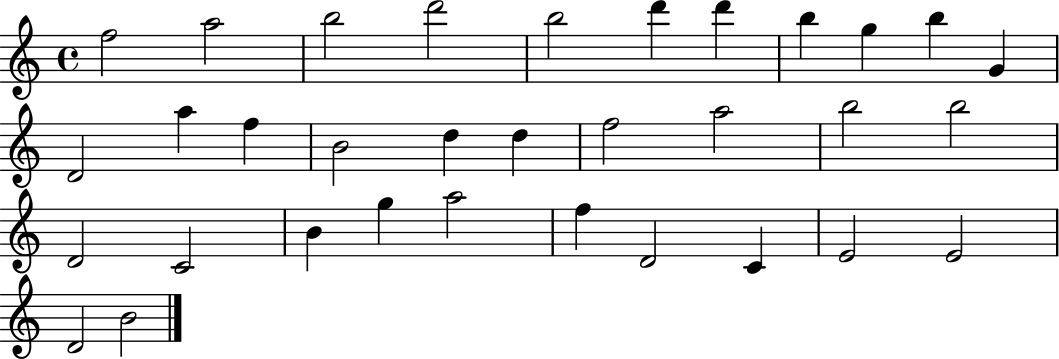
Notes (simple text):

F5/h A5/h B5/h D6/h B5/h D6/q D6/q B5/q G5/q B5/q G4/q D4/h A5/q F5/q B4/h D5/q D5/q F5/h A5/h B5/h B5/h D4/h C4/h B4/q G5/q A5/h F5/q D4/h C4/q E4/h E4/h D4/h B4/h